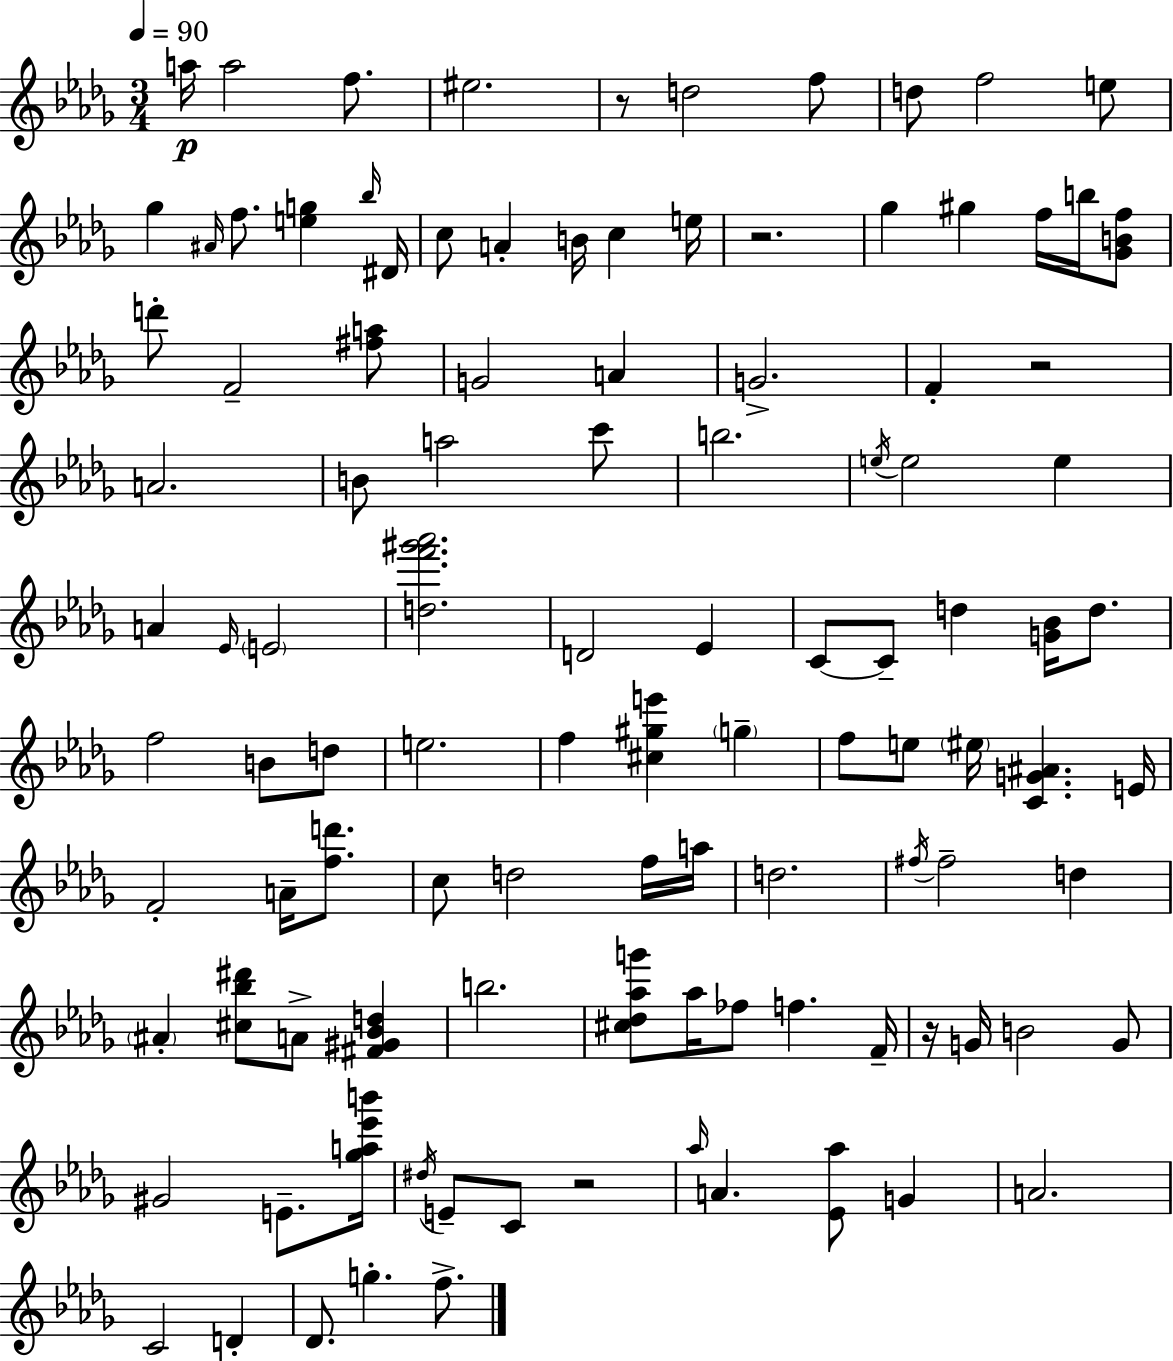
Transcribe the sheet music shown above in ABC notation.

X:1
T:
M:3/4
L:1/8
Q:1/4=90
K:Bbm
!p!=a/2 =a4 f3/2 | ^e6 | z =d4 f | =d f4 =e |
g2 {^A/2} f3/2 [=e=g]2 {b/2} ^D/2 | c .=A2 =B/2 c2 =e/2 | z6 | g2 ^g2 f/2 =b/2 [_G=Bf] |
.=d' !tenuto!F4 [^f=a] | =G4 =A2 | !accent!=G6 | .F2 z4 |
=A6 | =B =a4 c' | =b6 | {/=e/2} =e4 =e2 |
=A2 {E/2} =E4 | [=df'^g'a']6 | =D4 E2 | C- !tenuto!C =d2 [=GB]/2 =d3/2 |
f4 =B =d | =e6 | f2 [^c^g=e']2 !tenuto!=g2 | f =e ^e/2 [C=G^A]3 =E/2 |
.F4 !tenuto!=A/2 [f=d']3/2 | c =d4 f/2 =a/2 | =d6 | {/^f/2} !tenuto!^f4 =d2 |
.^A2 [^cb^d'] !accent!=A [^F^GB=d]2 | =b6 | [^cda=g'] a/2 _f =f3 !tenuto!=F/2 | z/2 =G/2 =B4 =G |
^G4 !tenuto!=E3/2 [_g=a_e'=b']/2 | {/^d/2} !tenuto!=E C z4 | {a/2} =A3 [E_a] =G2 | =A6 |
C4 .=D2 | D3/2 .=g3 !accent!f3/2 |]